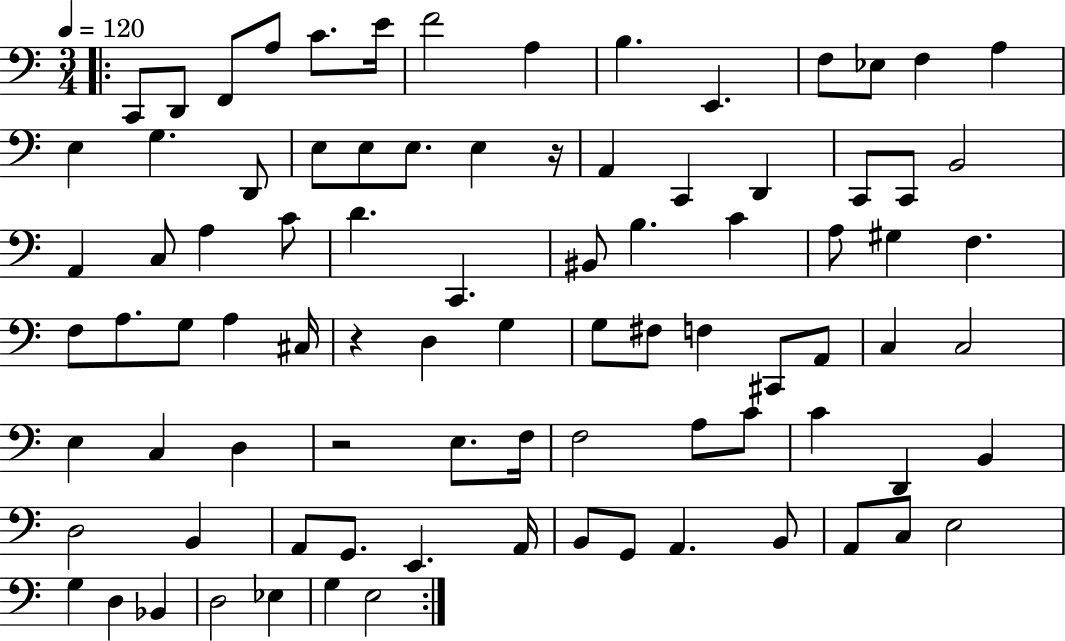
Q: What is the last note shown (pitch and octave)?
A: E3